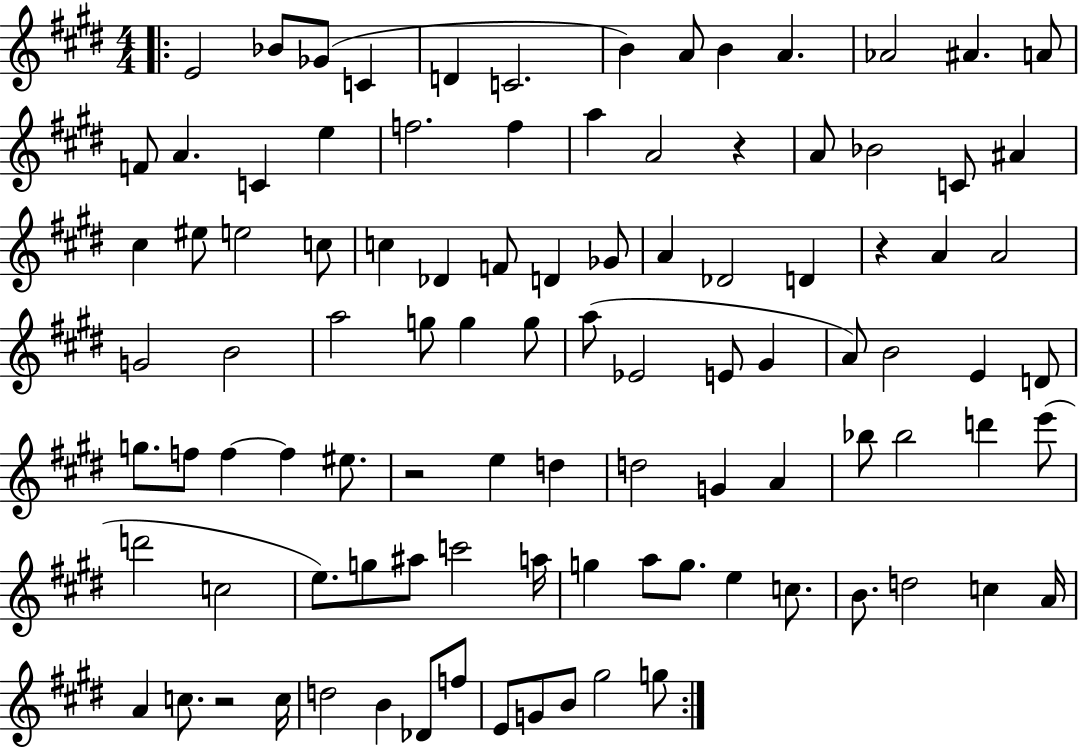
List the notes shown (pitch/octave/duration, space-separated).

E4/h Bb4/e Gb4/e C4/q D4/q C4/h. B4/q A4/e B4/q A4/q. Ab4/h A#4/q. A4/e F4/e A4/q. C4/q E5/q F5/h. F5/q A5/q A4/h R/q A4/e Bb4/h C4/e A#4/q C#5/q E#5/e E5/h C5/e C5/q Db4/q F4/e D4/q Gb4/e A4/q Db4/h D4/q R/q A4/q A4/h G4/h B4/h A5/h G5/e G5/q G5/e A5/e Eb4/h E4/e G#4/q A4/e B4/h E4/q D4/e G5/e. F5/e F5/q F5/q E#5/e. R/h E5/q D5/q D5/h G4/q A4/q Bb5/e Bb5/h D6/q E6/e D6/h C5/h E5/e. G5/e A#5/e C6/h A5/s G5/q A5/e G5/e. E5/q C5/e. B4/e. D5/h C5/q A4/s A4/q C5/e. R/h C5/s D5/h B4/q Db4/e F5/e E4/e G4/e B4/e G#5/h G5/e